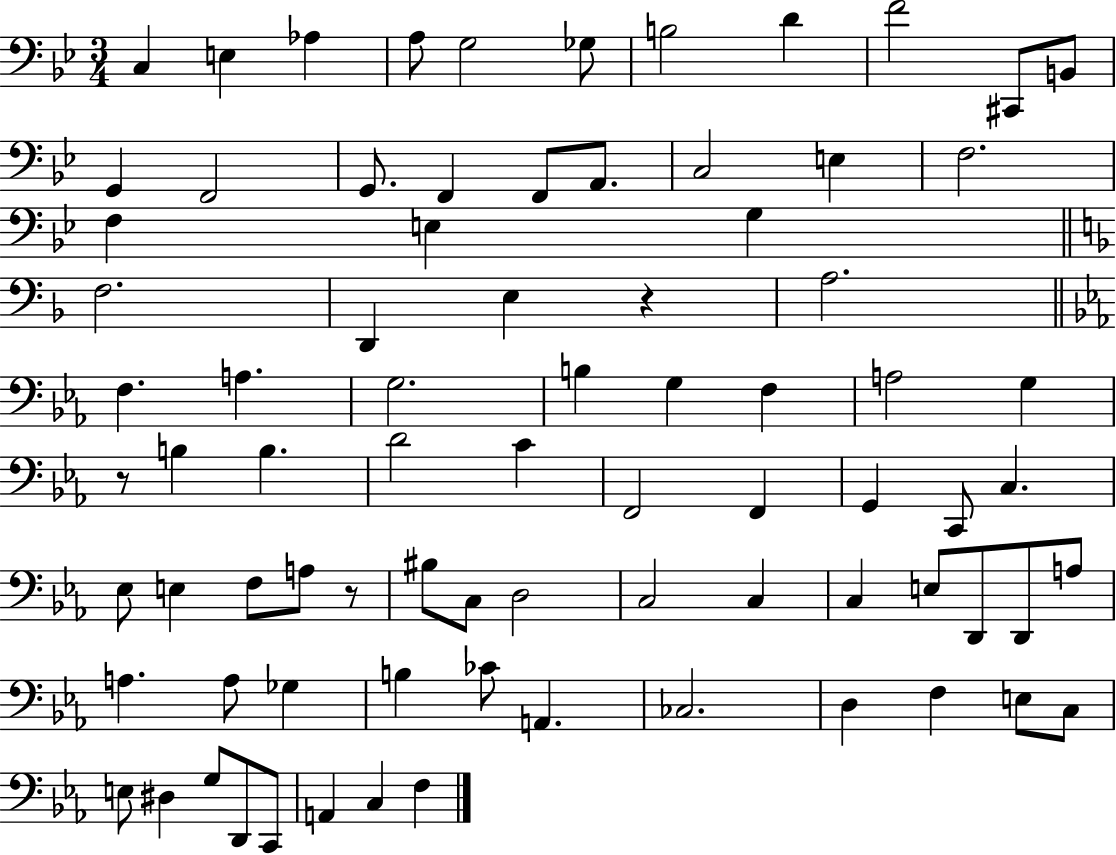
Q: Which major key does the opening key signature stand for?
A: Bb major